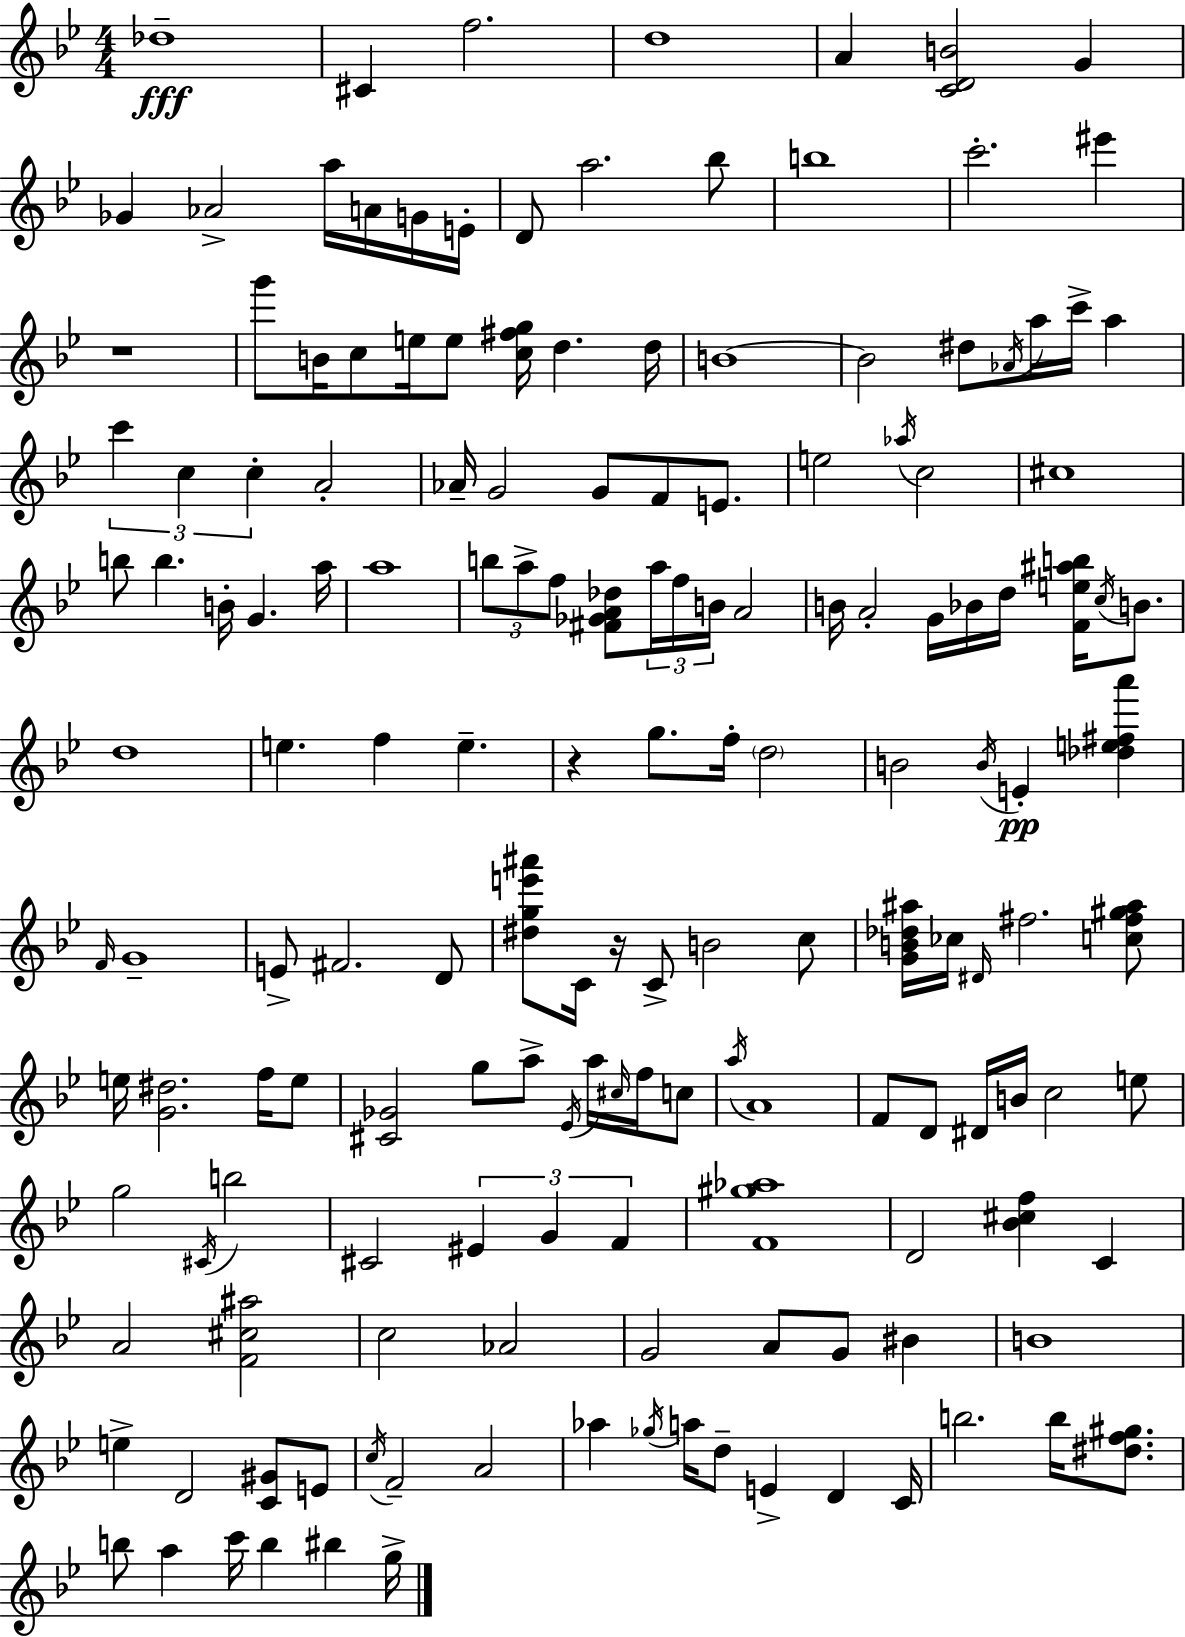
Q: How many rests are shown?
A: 3